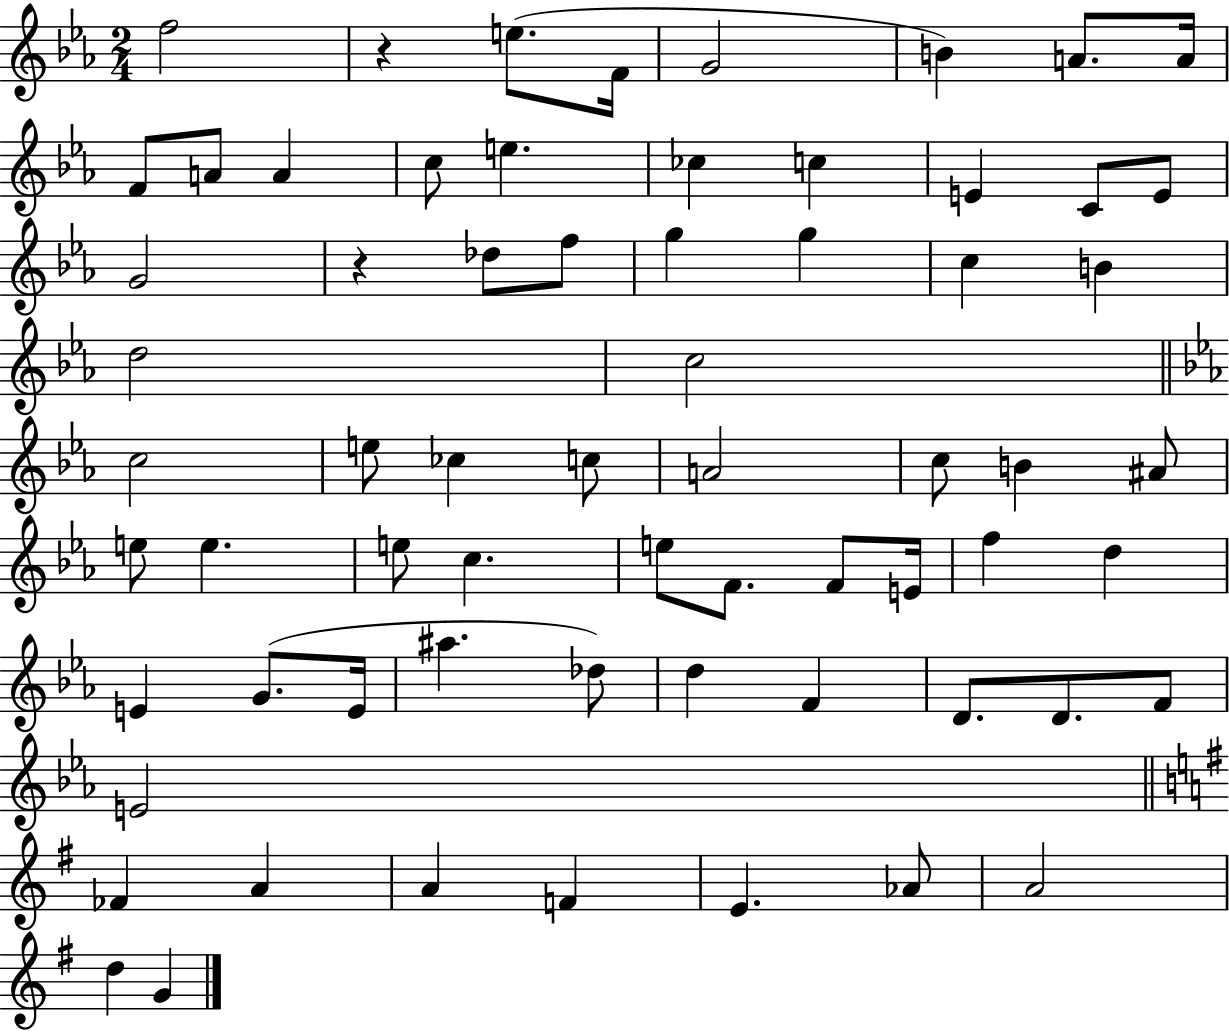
X:1
T:
M:2/4
L:1/8
K:Eb
f4 | z2 (=e3/2 F/2 | G4 | =B2) =A3/2 =A/2 |
F =A =A2 | c =e3 | _c2 =c2 | =E2 C =E |
G4 | z2 _d f | g2 g2 | c2 =B2 |
d4 | c4 ||
K:Eb
c4 | =e _c2 =c | =A4 | c =B2 ^A |
=e =e3 | =e c3 | =e F3/2 F =E/2 | f2 d2 |
=E2 (G3/2 =E/2 | ^a3 _d) | d2 F2 | D3/2 D3/2 F |
=E4 ||
K:Em
_F2 A2 | A2 =F2 | E3 _A | A4 |
d2 G2 |]